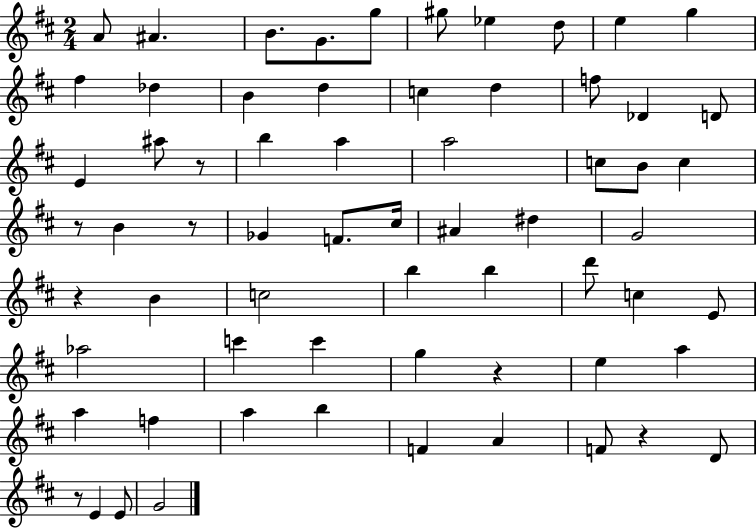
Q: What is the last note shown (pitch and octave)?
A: G4